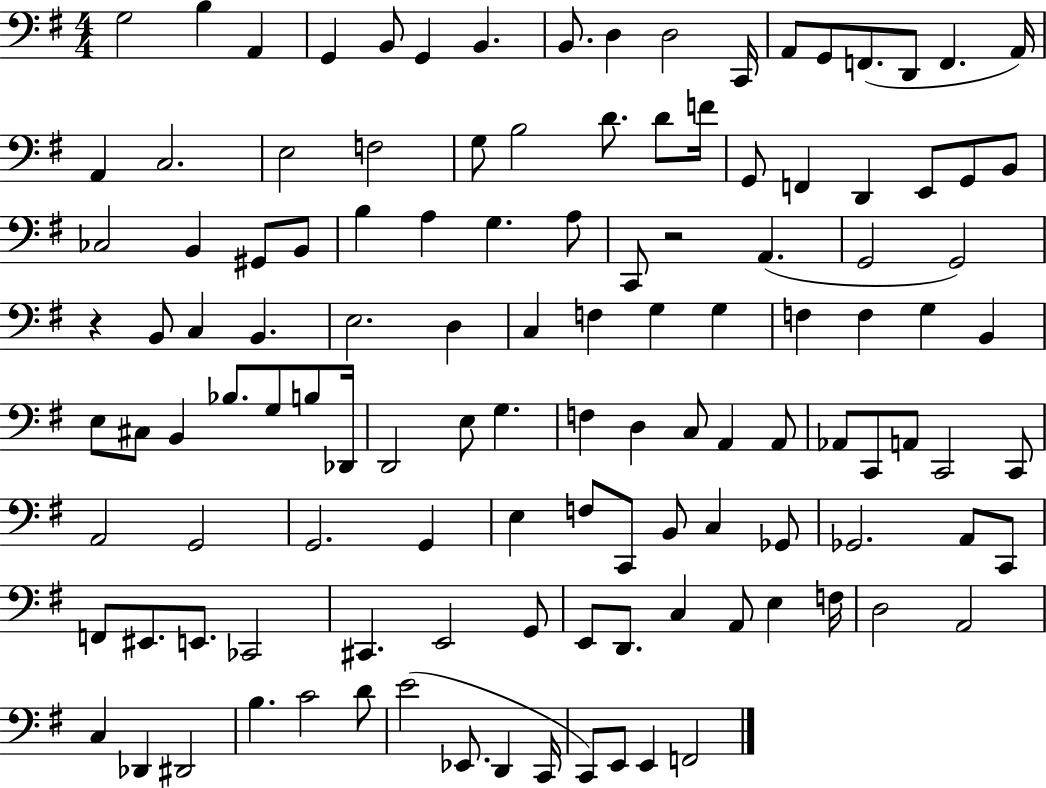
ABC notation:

X:1
T:
M:4/4
L:1/8
K:G clef=bass
G,4 B,2 A,,2 | G,,2 B,, G,,2 B,,3 | B,,3/2 D,2 D,4 C,,/2 | A,, G,, (=F,,3/2 D,, =F,,3 A,,/2) |
A,,2 C,6 | E,4 =F,4 | G, B,4 D3/2 D =F/2 | G,, =F,,2 D,,2 E,, G,, B,, |
_C,4 B,,2 ^G,, B,, | B,2 A,2 G,3 A, | C,, z4 (A,,3 | G,,4 G,,4) |
z2 B,, C,2 B,,3 | E,6 D,2 | C,2 =F,2 G,2 G,2 | =F,2 =F,2 G,2 B,,2 |
E, ^C, B,,2 _B,3/2 G, =B, _D,,/2 | D,,4 E, G,3 | =F,2 D,2 C, A,,2 A,, | _A,, C,, =A,, C,,4 C,, |
A,,4 G,,4 | G,,6 G,,2 | E,2 =F, C,, B,, C,2 _G,, | _G,,6 A,, C,, |
=F,, ^E,,3/2 =E,,3/2 _C,,4 | ^C,,3 E,,4 G,, | E,, D,,3/2 C,2 A,, E,2 =F,/2 | D,4 A,,4 |
C,2 _D,,2 ^D,,4 | B,3 C4 D | (E4 _E,,3/2 D,,2 C,,/2 | C,,) E,, E,,2 =F,,4 |]